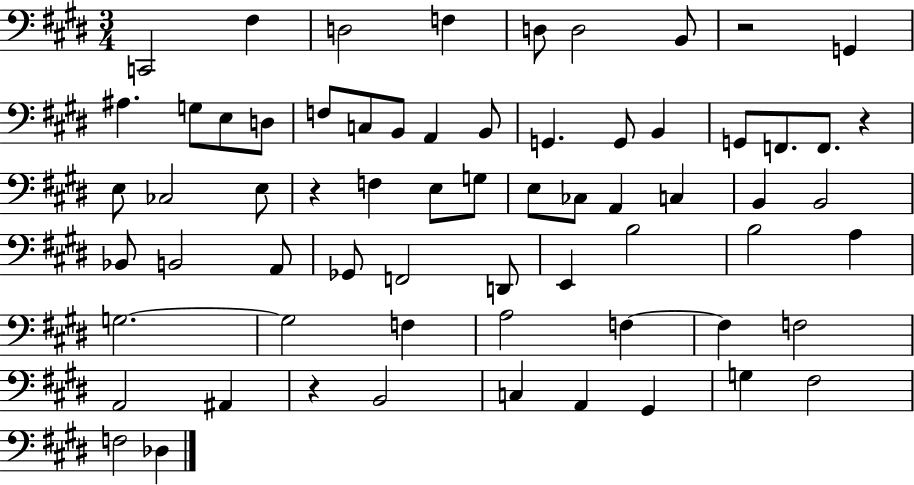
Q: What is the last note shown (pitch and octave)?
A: Db3